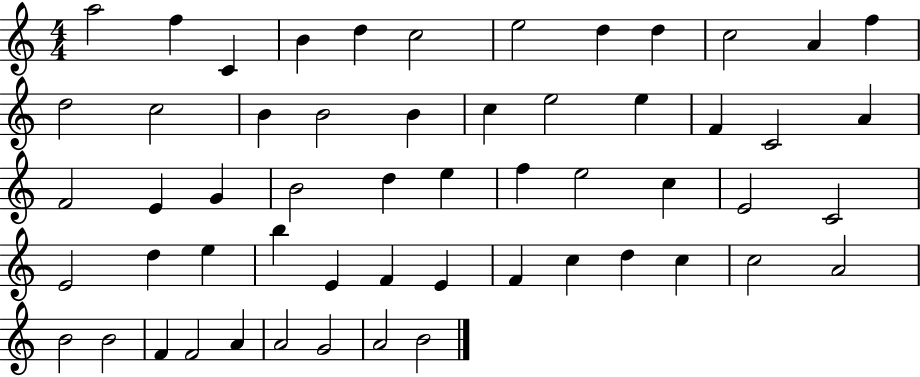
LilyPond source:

{
  \clef treble
  \numericTimeSignature
  \time 4/4
  \key c \major
  a''2 f''4 c'4 | b'4 d''4 c''2 | e''2 d''4 d''4 | c''2 a'4 f''4 | \break d''2 c''2 | b'4 b'2 b'4 | c''4 e''2 e''4 | f'4 c'2 a'4 | \break f'2 e'4 g'4 | b'2 d''4 e''4 | f''4 e''2 c''4 | e'2 c'2 | \break e'2 d''4 e''4 | b''4 e'4 f'4 e'4 | f'4 c''4 d''4 c''4 | c''2 a'2 | \break b'2 b'2 | f'4 f'2 a'4 | a'2 g'2 | a'2 b'2 | \break \bar "|."
}